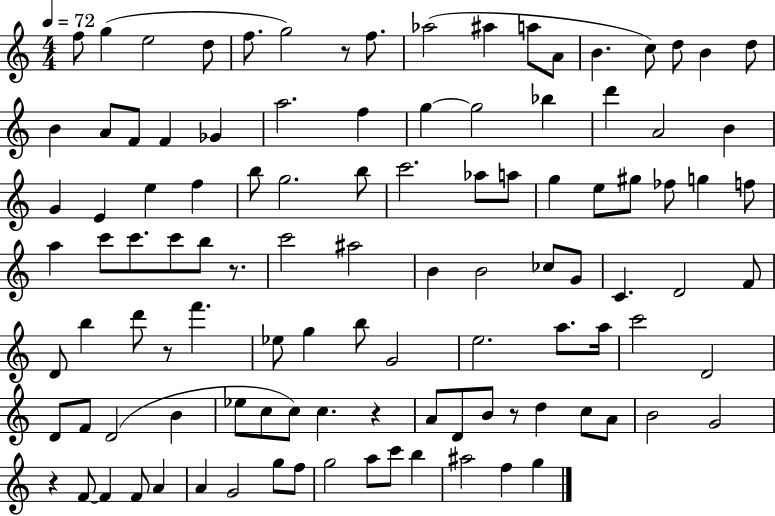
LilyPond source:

{
  \clef treble
  \numericTimeSignature
  \time 4/4
  \key c \major
  \tempo 4 = 72
  f''8 g''4( e''2 d''8 | f''8. g''2) r8 f''8. | aes''2( ais''4 a''8 a'8 | b'4. c''8) d''8 b'4 d''8 | \break b'4 a'8 f'8 f'4 ges'4 | a''2. f''4 | g''4~ g''2 bes''4 | d'''4 a'2 b'4 | \break g'4 e'4 e''4 f''4 | b''8 g''2. b''8 | c'''2. aes''8 a''8 | g''4 e''8 gis''8 fes''8 g''4 f''8 | \break a''4 c'''8 c'''8. c'''8 b''8 r8. | c'''2 ais''2 | b'4 b'2 ces''8 g'8 | c'4. d'2 f'8 | \break d'8 b''4 d'''8 r8 f'''4. | ees''8 g''4 b''8 g'2 | e''2. a''8. a''16 | c'''2 d'2 | \break d'8 f'8 d'2( b'4 | ees''8 c''8 c''8) c''4. r4 | a'8 d'8 b'8 r8 d''4 c''8 a'8 | b'2 g'2 | \break r4 f'8~ f'4 f'8 a'4 | a'4 g'2 g''8 f''8 | g''2 a''8 c'''8 b''4 | ais''2 f''4 g''4 | \break \bar "|."
}